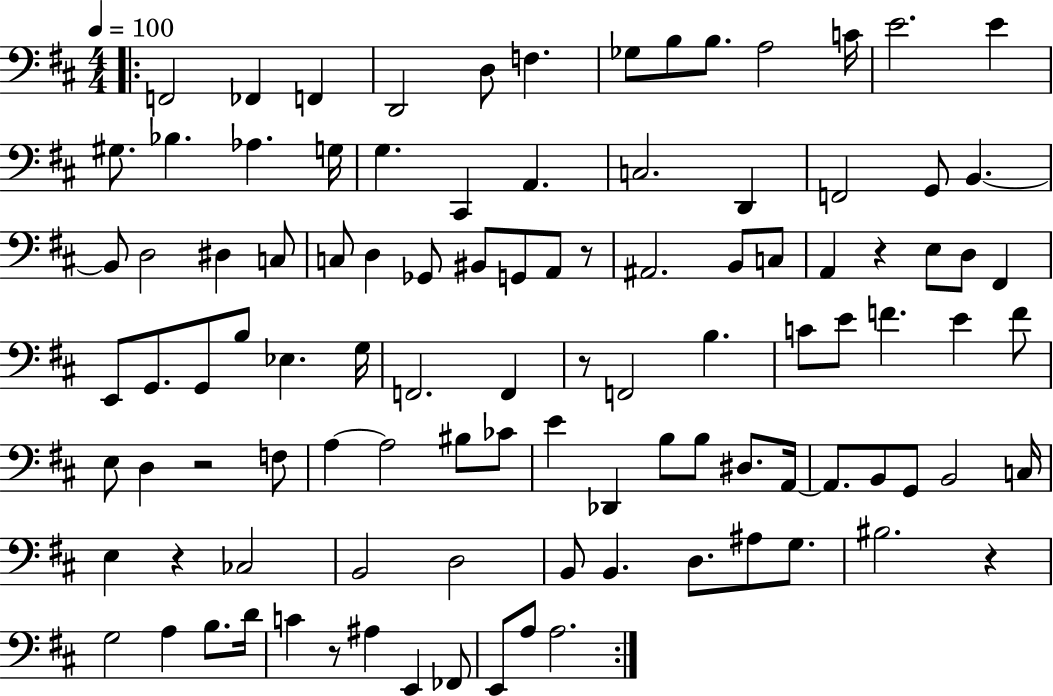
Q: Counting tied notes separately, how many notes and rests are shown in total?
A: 103